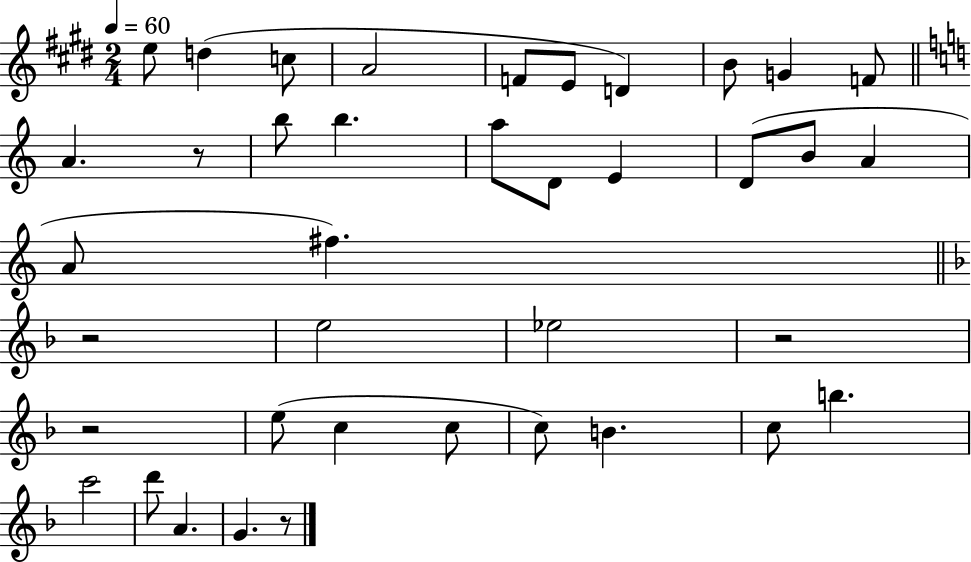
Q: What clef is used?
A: treble